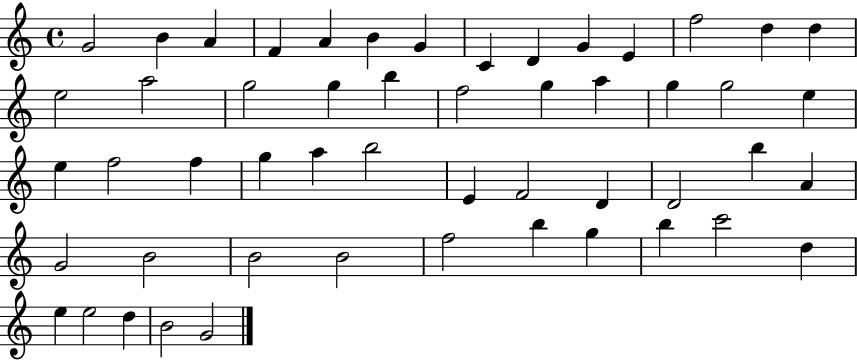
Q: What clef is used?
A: treble